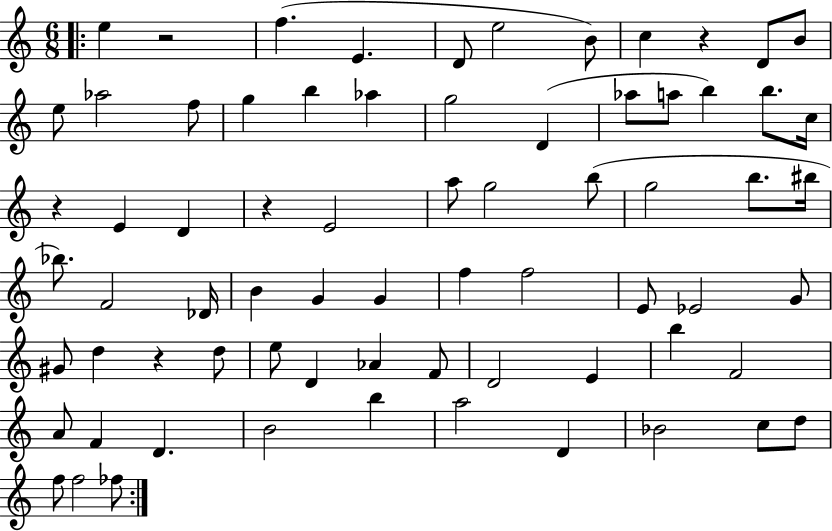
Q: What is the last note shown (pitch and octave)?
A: Fb5